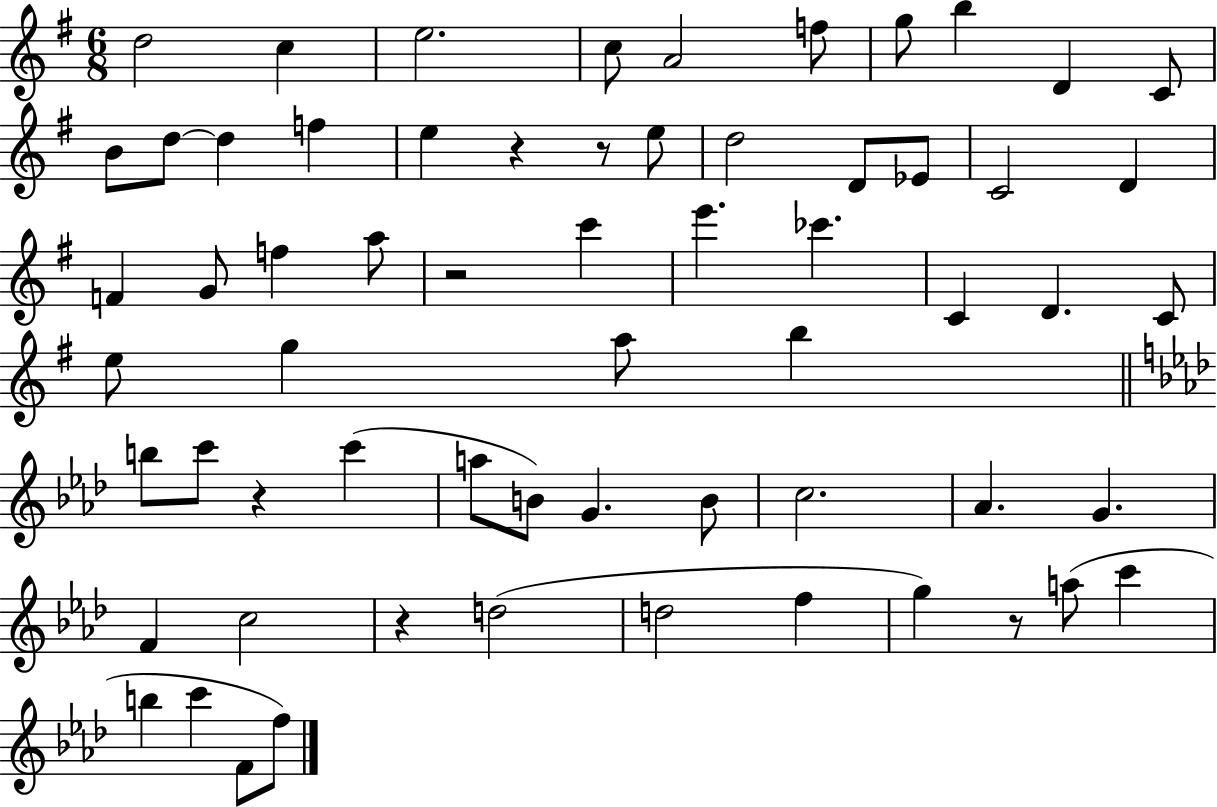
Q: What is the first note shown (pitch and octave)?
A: D5